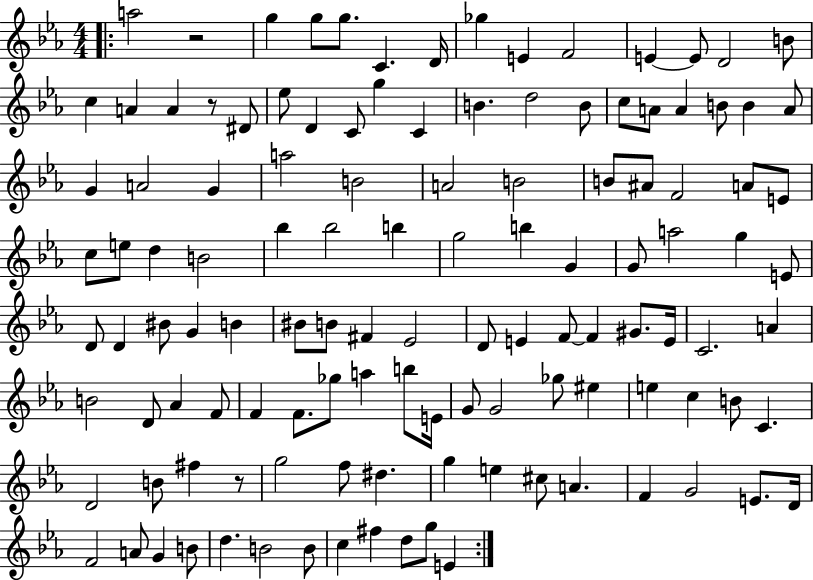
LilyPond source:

{
  \clef treble
  \numericTimeSignature
  \time 4/4
  \key ees \major
  \repeat volta 2 { \bar ".|:" a''2 r2 | g''4 g''8 g''8. c'4. d'16 | ges''4 e'4 f'2 | e'4~ e'8 d'2 b'8 | \break c''4 a'4 a'4 r8 dis'8 | ees''8 d'4 c'8 g''4 c'4 | b'4. d''2 b'8 | c''8 a'8 a'4 b'8 b'4 a'8 | \break g'4 a'2 g'4 | a''2 b'2 | a'2 b'2 | b'8 ais'8 f'2 a'8 e'8 | \break c''8 e''8 d''4 b'2 | bes''4 bes''2 b''4 | g''2 b''4 g'4 | g'8 a''2 g''4 e'8 | \break d'8 d'4 bis'8 g'4 b'4 | bis'8 b'8 fis'4 ees'2 | d'8 e'4 f'8~ f'4 gis'8. e'16 | c'2. a'4 | \break b'2 d'8 aes'4 f'8 | f'4 f'8. ges''8 a''4 b''8 e'16 | g'8 g'2 ges''8 eis''4 | e''4 c''4 b'8 c'4. | \break d'2 b'8 fis''4 r8 | g''2 f''8 dis''4. | g''4 e''4 cis''8 a'4. | f'4 g'2 e'8. d'16 | \break f'2 a'8 g'4 b'8 | d''4. b'2 b'8 | c''4 fis''4 d''8 g''8 e'4 | }
}